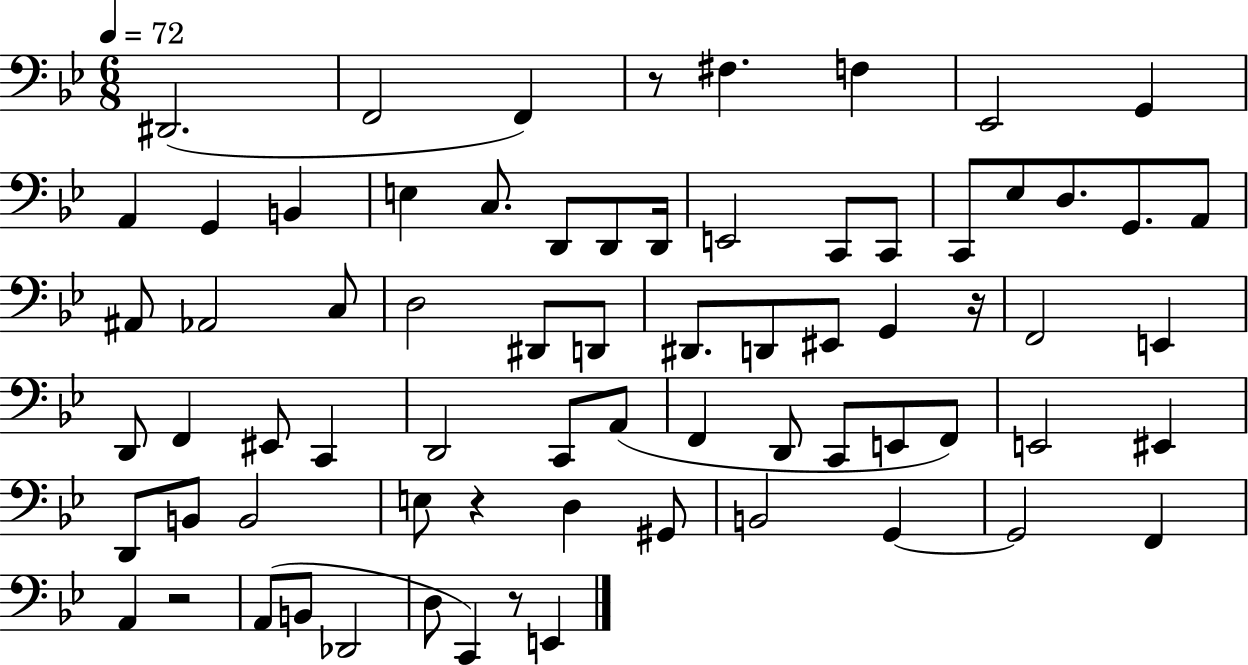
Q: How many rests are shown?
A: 5